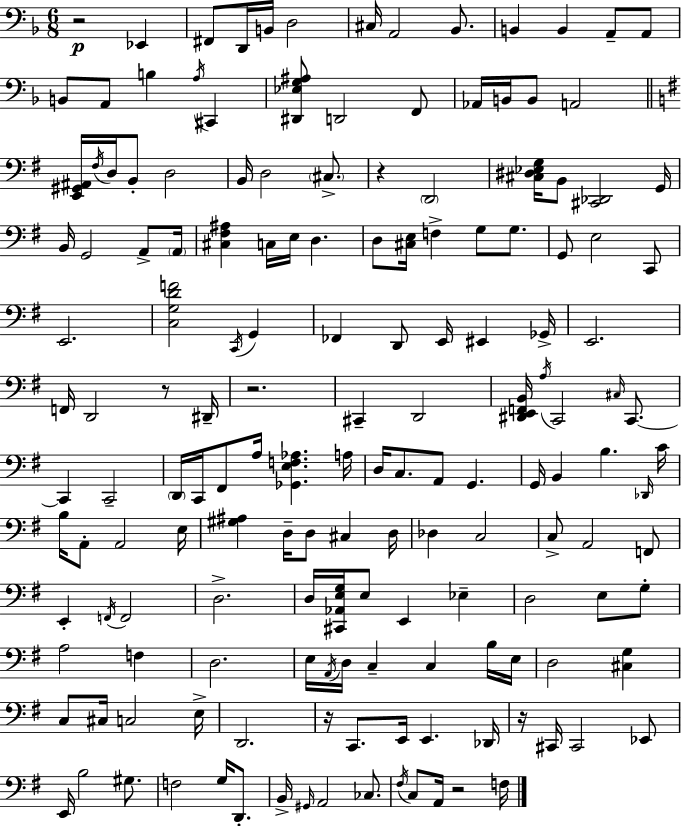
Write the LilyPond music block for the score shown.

{
  \clef bass
  \numericTimeSignature
  \time 6/8
  \key f \major
  r2\p ees,4 | fis,8 d,16 b,16 d2 | cis16 a,2 bes,8. | b,4 b,4 a,8-- a,8 | \break b,8 a,8 b4 \acciaccatura { a16 } cis,4 | <dis, ees g ais>8 d,2 f,8 | aes,16 b,16 b,8 a,2 | \bar "||" \break \key g \major <e, gis, ais,>16 \acciaccatura { fis16 } d16 b,8-. d2 | b,16 d2 \parenthesize cis8.-> | r4 \parenthesize d,2 | <cis dis ees g>16 b,8 <cis, des,>2 g,16 | \break b,16 g,2 a,8-> \parenthesize a,16 | <cis fis ais>4 c16 e16 d4. | d8 <cis e>16 f4-> g8 g8. | g,8 e2 c,8 | \break e,2. | <c g d' f'>2 \acciaccatura { c,16 } g,4 | fes,4 d,8 e,16 eis,4 ges,16-> | e,2. | \break f,16 d,2 r8 dis,16-- | r2. | cis,4-- d,2 | <dis, e, f, b,>16 \acciaccatura { a16 } c,2 \grace { cis16 } c,8.~ | \break c,4 c,2-- | \parenthesize d,16 c,16 fis,8 a16 <ges, e f aes>4. a16 | d16 c8. a,8 g,4. | g,16 b,4 b4. \grace { des,16 } c'16 | \break b16 a,8-. a,2 e16 | <gis ais>4 d16-- d8 cis4 d16 | des4 c2 | c8-> a,2 f,8 | \break e,4-. \acciaccatura { f,16 } f,2 | d2.-> | d16 <cis, aes, e g>16 e8 e,4 ees4-- | d2 e8 g8-. | \break a2 f4 | d2. | e16 \acciaccatura { a,16 } d16 c4-- c4 b16 e16 | d2 <cis g>4 | \break c8 cis16 c2 e16-> | d,2. | r16 c,8. e,16 e,4. des,16 | r16 cis,16 cis,2 ees,8 | \break e,16 b2 gis8. | f2 g16 d,8.-. | b,16-> \grace { gis,16 } a,2 ces8. | \acciaccatura { fis16 } c8 a,16 r2 f16 | \break \bar "|."
}